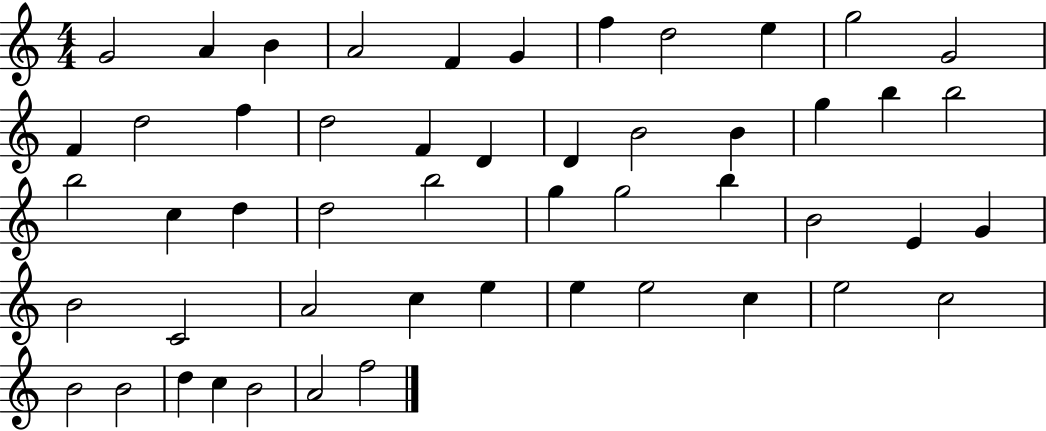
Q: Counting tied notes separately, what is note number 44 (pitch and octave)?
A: C5